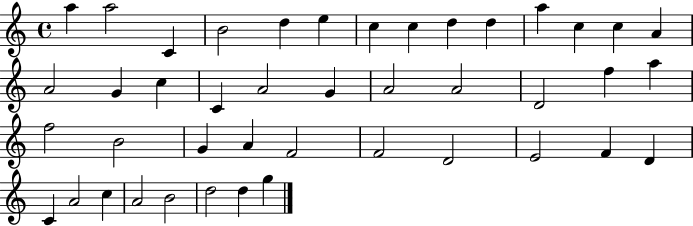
A5/q A5/h C4/q B4/h D5/q E5/q C5/q C5/q D5/q D5/q A5/q C5/q C5/q A4/q A4/h G4/q C5/q C4/q A4/h G4/q A4/h A4/h D4/h F5/q A5/q F5/h B4/h G4/q A4/q F4/h F4/h D4/h E4/h F4/q D4/q C4/q A4/h C5/q A4/h B4/h D5/h D5/q G5/q